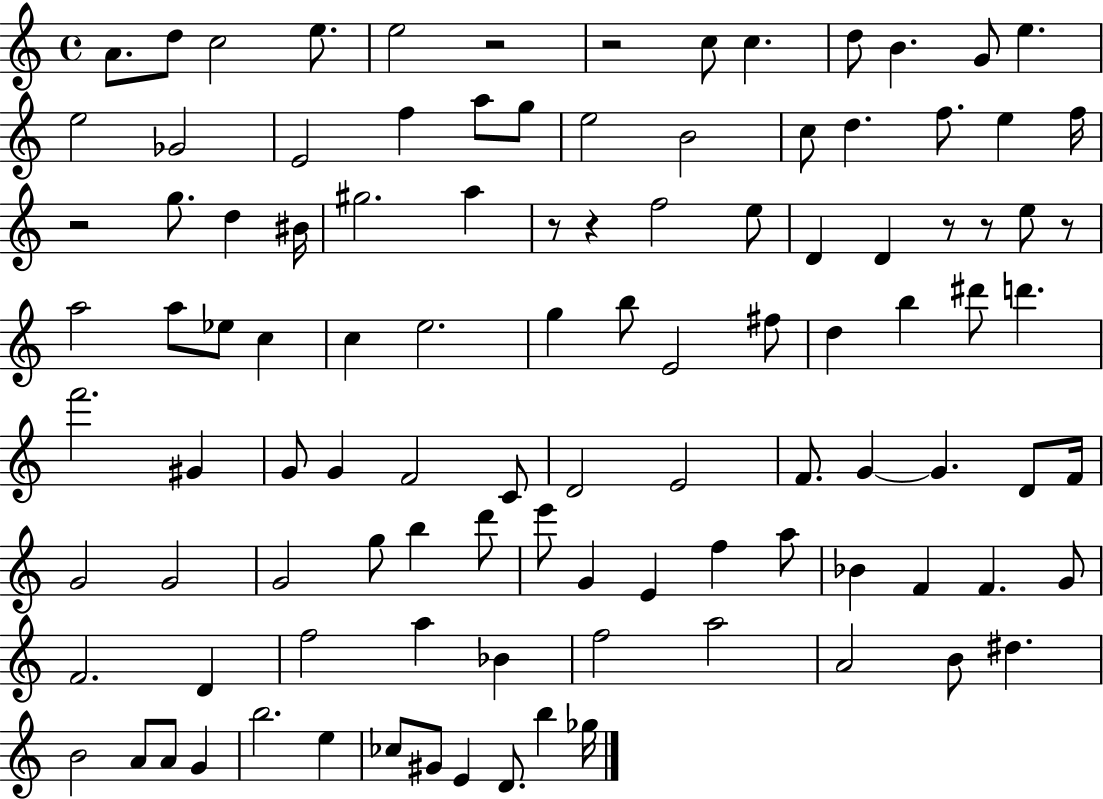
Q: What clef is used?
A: treble